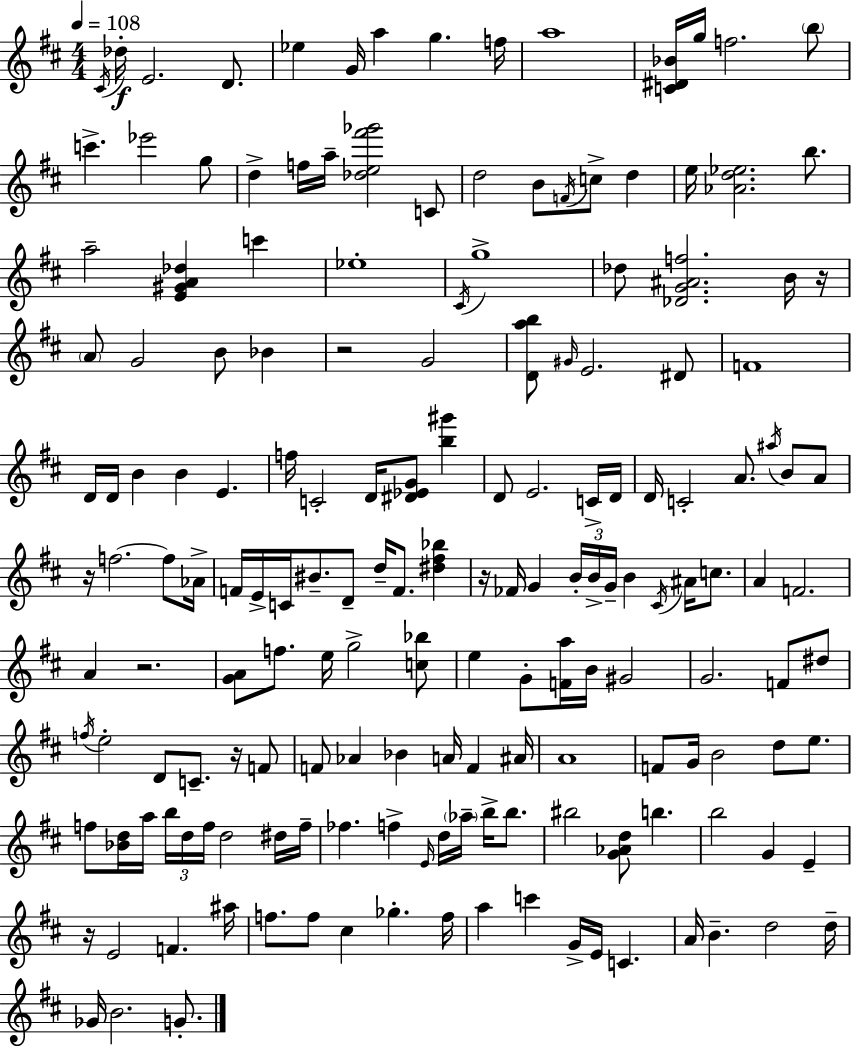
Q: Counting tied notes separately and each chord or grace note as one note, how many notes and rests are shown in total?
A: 171